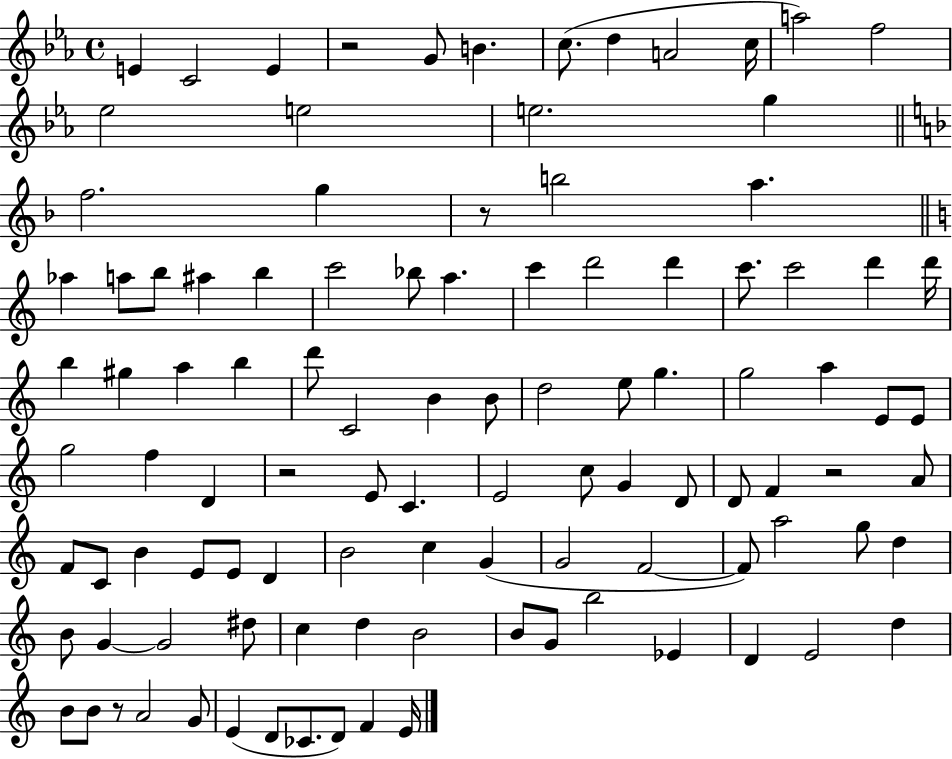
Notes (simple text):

E4/q C4/h E4/q R/h G4/e B4/q. C5/e. D5/q A4/h C5/s A5/h F5/h Eb5/h E5/h E5/h. G5/q F5/h. G5/q R/e B5/h A5/q. Ab5/q A5/e B5/e A#5/q B5/q C6/h Bb5/e A5/q. C6/q D6/h D6/q C6/e. C6/h D6/q D6/s B5/q G#5/q A5/q B5/q D6/e C4/h B4/q B4/e D5/h E5/e G5/q. G5/h A5/q E4/e E4/e G5/h F5/q D4/q R/h E4/e C4/q. E4/h C5/e G4/q D4/e D4/e F4/q R/h A4/e F4/e C4/e B4/q E4/e E4/e D4/q B4/h C5/q G4/q G4/h F4/h F4/e A5/h G5/e D5/q B4/e G4/q G4/h D#5/e C5/q D5/q B4/h B4/e G4/e B5/h Eb4/q D4/q E4/h D5/q B4/e B4/e R/e A4/h G4/e E4/q D4/e Cb4/e. D4/e F4/q E4/s